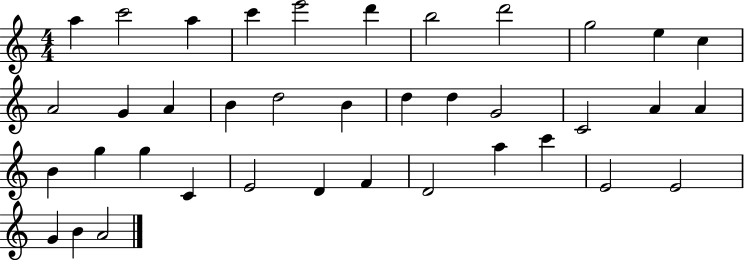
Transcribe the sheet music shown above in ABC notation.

X:1
T:
M:4/4
L:1/8
K:C
a2 c'4 a2 | c'2 e'4 d'2 | b4 d'4 | g4 e2 c2 |
A4 G2 A2 | B2 d4 B2 | d2 d2 G4 | C4 A2 A2 |
B2 g2 g2 C2 | E4 D2 F2 | D4 a2 c'2 | E4 E4 |
G2 B2 A4 |]